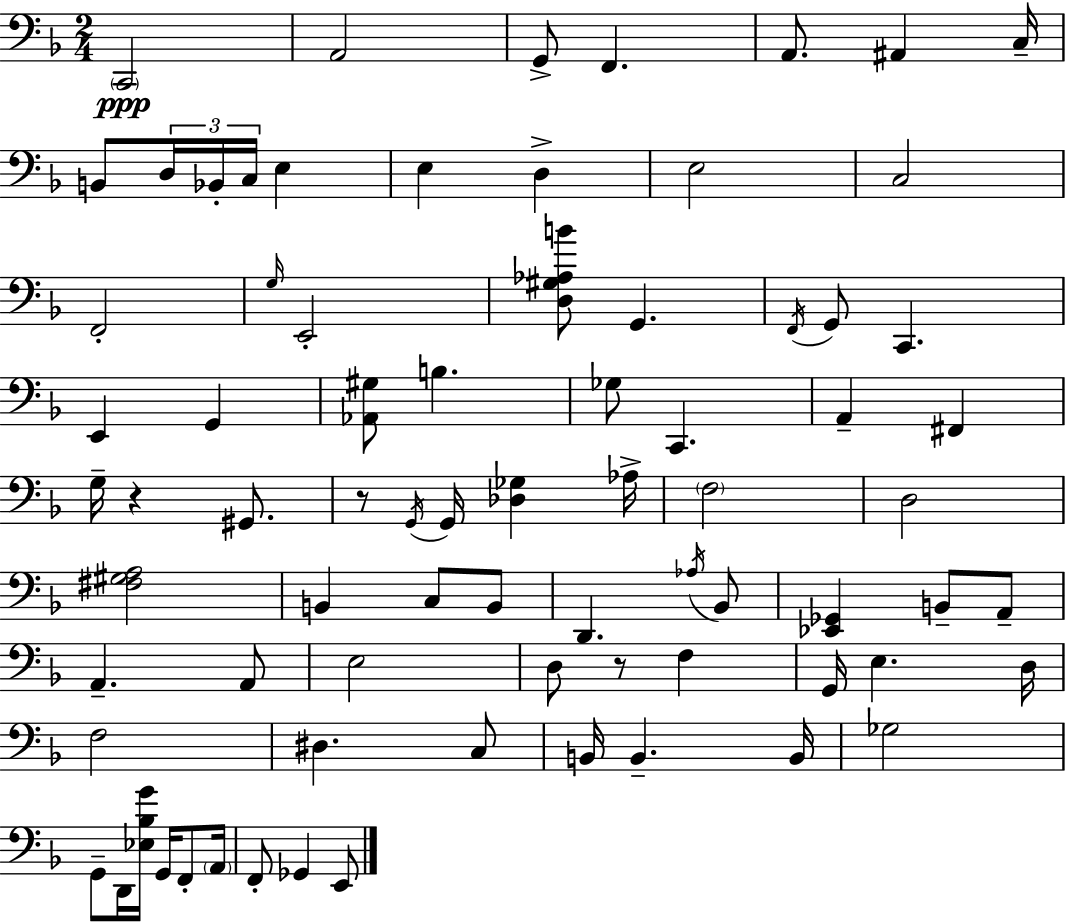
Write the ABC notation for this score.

X:1
T:
M:2/4
L:1/8
K:Dm clef=bass
!ppp!C,,4 | A,,4 | !accent!G,, F,,3 | A,,3/2 ^A,,2 !tenuto!C,/2 |
=B,, (3D,/2 ._B,,/2 C,/2 E,2 | E,2 !accent!D,2 | E,4 | C,4 |
.F,,4 | {G,/2} .E,,4 | [D,^G,_A,=B] =G,,3 | {/F,,/2} G,, C,,3 |
E,,2 G,,2 | [_A,,^G,] =B,3 | _G, C,,3 | !tenuto!A,,2 ^F,,2 |
!tenuto!G,/2 z2 ^G,,3/2 | z {/G,,/2} G,,/2 [_D,_G,]2 !accent!_A,/2 | F,4 | D,4 |
[^F,^G,A,]4 | =B,,2 C, =B,, | D,,3 {/_A,/2} B,, | [_E,,_G,,]2 !tenuto!=B,, !tenuto!A,, |
!tenuto!A,,3 A,, | E,4 | D, z F,2 | G,,/2 E,3 D,/2 |
F,4 | ^D,3 C, | =B,,/2 !tenuto!=B,,3 =B,,/2 | _G,4 |
!tenuto!G,, D,,/2 [_E,B,G]/2 G,,/2 .F,, A,,/2 | .F,, _G,,2 E,, |]